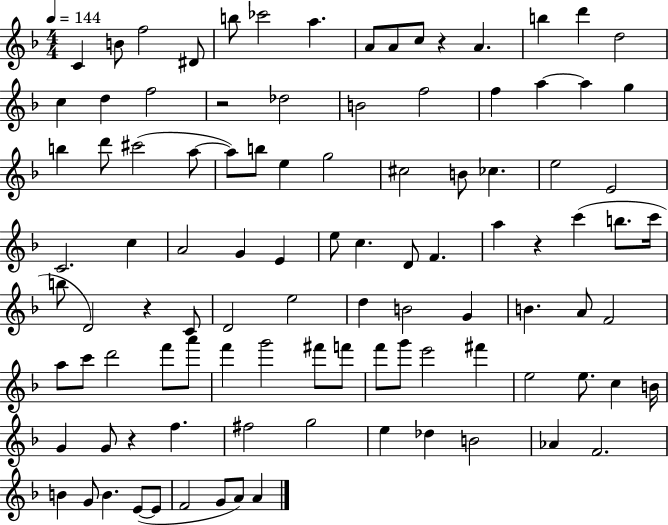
X:1
T:
M:4/4
L:1/8
Q:1/4=144
K:F
C2 =B f4 ^D | =b _c'4 a3 | A A c z2 A3 | =b2 d'2 d4 |
c2 d2 f4 | z4 _d4 | =B4 f4 | f2 a2- a2 g2 |
=b2 d' (^c'4 a- | a) =b e2 g4 | ^c4 =B _c3 | e4 E4 |
C6 c2 | A4 G2 E2 | e c3 D F3 | a2 z2 (c'2 =b3/2 c'/2 |
=b D4) z2 C | D4 e4 | d2 =B4 G2 | =B3 A F4 |
a c' d'4 f' a' | f'2 g'4 ^f' =f' | f' g' e'4 ^f'2 | e4 e3/2 c2 =B/2 |
G2 G z2 f3 | ^f4 g4 | e2 _d2 =B4 | _A2 F6 |
=B2 G =B3 (E- E | F4 G A) A2 |]